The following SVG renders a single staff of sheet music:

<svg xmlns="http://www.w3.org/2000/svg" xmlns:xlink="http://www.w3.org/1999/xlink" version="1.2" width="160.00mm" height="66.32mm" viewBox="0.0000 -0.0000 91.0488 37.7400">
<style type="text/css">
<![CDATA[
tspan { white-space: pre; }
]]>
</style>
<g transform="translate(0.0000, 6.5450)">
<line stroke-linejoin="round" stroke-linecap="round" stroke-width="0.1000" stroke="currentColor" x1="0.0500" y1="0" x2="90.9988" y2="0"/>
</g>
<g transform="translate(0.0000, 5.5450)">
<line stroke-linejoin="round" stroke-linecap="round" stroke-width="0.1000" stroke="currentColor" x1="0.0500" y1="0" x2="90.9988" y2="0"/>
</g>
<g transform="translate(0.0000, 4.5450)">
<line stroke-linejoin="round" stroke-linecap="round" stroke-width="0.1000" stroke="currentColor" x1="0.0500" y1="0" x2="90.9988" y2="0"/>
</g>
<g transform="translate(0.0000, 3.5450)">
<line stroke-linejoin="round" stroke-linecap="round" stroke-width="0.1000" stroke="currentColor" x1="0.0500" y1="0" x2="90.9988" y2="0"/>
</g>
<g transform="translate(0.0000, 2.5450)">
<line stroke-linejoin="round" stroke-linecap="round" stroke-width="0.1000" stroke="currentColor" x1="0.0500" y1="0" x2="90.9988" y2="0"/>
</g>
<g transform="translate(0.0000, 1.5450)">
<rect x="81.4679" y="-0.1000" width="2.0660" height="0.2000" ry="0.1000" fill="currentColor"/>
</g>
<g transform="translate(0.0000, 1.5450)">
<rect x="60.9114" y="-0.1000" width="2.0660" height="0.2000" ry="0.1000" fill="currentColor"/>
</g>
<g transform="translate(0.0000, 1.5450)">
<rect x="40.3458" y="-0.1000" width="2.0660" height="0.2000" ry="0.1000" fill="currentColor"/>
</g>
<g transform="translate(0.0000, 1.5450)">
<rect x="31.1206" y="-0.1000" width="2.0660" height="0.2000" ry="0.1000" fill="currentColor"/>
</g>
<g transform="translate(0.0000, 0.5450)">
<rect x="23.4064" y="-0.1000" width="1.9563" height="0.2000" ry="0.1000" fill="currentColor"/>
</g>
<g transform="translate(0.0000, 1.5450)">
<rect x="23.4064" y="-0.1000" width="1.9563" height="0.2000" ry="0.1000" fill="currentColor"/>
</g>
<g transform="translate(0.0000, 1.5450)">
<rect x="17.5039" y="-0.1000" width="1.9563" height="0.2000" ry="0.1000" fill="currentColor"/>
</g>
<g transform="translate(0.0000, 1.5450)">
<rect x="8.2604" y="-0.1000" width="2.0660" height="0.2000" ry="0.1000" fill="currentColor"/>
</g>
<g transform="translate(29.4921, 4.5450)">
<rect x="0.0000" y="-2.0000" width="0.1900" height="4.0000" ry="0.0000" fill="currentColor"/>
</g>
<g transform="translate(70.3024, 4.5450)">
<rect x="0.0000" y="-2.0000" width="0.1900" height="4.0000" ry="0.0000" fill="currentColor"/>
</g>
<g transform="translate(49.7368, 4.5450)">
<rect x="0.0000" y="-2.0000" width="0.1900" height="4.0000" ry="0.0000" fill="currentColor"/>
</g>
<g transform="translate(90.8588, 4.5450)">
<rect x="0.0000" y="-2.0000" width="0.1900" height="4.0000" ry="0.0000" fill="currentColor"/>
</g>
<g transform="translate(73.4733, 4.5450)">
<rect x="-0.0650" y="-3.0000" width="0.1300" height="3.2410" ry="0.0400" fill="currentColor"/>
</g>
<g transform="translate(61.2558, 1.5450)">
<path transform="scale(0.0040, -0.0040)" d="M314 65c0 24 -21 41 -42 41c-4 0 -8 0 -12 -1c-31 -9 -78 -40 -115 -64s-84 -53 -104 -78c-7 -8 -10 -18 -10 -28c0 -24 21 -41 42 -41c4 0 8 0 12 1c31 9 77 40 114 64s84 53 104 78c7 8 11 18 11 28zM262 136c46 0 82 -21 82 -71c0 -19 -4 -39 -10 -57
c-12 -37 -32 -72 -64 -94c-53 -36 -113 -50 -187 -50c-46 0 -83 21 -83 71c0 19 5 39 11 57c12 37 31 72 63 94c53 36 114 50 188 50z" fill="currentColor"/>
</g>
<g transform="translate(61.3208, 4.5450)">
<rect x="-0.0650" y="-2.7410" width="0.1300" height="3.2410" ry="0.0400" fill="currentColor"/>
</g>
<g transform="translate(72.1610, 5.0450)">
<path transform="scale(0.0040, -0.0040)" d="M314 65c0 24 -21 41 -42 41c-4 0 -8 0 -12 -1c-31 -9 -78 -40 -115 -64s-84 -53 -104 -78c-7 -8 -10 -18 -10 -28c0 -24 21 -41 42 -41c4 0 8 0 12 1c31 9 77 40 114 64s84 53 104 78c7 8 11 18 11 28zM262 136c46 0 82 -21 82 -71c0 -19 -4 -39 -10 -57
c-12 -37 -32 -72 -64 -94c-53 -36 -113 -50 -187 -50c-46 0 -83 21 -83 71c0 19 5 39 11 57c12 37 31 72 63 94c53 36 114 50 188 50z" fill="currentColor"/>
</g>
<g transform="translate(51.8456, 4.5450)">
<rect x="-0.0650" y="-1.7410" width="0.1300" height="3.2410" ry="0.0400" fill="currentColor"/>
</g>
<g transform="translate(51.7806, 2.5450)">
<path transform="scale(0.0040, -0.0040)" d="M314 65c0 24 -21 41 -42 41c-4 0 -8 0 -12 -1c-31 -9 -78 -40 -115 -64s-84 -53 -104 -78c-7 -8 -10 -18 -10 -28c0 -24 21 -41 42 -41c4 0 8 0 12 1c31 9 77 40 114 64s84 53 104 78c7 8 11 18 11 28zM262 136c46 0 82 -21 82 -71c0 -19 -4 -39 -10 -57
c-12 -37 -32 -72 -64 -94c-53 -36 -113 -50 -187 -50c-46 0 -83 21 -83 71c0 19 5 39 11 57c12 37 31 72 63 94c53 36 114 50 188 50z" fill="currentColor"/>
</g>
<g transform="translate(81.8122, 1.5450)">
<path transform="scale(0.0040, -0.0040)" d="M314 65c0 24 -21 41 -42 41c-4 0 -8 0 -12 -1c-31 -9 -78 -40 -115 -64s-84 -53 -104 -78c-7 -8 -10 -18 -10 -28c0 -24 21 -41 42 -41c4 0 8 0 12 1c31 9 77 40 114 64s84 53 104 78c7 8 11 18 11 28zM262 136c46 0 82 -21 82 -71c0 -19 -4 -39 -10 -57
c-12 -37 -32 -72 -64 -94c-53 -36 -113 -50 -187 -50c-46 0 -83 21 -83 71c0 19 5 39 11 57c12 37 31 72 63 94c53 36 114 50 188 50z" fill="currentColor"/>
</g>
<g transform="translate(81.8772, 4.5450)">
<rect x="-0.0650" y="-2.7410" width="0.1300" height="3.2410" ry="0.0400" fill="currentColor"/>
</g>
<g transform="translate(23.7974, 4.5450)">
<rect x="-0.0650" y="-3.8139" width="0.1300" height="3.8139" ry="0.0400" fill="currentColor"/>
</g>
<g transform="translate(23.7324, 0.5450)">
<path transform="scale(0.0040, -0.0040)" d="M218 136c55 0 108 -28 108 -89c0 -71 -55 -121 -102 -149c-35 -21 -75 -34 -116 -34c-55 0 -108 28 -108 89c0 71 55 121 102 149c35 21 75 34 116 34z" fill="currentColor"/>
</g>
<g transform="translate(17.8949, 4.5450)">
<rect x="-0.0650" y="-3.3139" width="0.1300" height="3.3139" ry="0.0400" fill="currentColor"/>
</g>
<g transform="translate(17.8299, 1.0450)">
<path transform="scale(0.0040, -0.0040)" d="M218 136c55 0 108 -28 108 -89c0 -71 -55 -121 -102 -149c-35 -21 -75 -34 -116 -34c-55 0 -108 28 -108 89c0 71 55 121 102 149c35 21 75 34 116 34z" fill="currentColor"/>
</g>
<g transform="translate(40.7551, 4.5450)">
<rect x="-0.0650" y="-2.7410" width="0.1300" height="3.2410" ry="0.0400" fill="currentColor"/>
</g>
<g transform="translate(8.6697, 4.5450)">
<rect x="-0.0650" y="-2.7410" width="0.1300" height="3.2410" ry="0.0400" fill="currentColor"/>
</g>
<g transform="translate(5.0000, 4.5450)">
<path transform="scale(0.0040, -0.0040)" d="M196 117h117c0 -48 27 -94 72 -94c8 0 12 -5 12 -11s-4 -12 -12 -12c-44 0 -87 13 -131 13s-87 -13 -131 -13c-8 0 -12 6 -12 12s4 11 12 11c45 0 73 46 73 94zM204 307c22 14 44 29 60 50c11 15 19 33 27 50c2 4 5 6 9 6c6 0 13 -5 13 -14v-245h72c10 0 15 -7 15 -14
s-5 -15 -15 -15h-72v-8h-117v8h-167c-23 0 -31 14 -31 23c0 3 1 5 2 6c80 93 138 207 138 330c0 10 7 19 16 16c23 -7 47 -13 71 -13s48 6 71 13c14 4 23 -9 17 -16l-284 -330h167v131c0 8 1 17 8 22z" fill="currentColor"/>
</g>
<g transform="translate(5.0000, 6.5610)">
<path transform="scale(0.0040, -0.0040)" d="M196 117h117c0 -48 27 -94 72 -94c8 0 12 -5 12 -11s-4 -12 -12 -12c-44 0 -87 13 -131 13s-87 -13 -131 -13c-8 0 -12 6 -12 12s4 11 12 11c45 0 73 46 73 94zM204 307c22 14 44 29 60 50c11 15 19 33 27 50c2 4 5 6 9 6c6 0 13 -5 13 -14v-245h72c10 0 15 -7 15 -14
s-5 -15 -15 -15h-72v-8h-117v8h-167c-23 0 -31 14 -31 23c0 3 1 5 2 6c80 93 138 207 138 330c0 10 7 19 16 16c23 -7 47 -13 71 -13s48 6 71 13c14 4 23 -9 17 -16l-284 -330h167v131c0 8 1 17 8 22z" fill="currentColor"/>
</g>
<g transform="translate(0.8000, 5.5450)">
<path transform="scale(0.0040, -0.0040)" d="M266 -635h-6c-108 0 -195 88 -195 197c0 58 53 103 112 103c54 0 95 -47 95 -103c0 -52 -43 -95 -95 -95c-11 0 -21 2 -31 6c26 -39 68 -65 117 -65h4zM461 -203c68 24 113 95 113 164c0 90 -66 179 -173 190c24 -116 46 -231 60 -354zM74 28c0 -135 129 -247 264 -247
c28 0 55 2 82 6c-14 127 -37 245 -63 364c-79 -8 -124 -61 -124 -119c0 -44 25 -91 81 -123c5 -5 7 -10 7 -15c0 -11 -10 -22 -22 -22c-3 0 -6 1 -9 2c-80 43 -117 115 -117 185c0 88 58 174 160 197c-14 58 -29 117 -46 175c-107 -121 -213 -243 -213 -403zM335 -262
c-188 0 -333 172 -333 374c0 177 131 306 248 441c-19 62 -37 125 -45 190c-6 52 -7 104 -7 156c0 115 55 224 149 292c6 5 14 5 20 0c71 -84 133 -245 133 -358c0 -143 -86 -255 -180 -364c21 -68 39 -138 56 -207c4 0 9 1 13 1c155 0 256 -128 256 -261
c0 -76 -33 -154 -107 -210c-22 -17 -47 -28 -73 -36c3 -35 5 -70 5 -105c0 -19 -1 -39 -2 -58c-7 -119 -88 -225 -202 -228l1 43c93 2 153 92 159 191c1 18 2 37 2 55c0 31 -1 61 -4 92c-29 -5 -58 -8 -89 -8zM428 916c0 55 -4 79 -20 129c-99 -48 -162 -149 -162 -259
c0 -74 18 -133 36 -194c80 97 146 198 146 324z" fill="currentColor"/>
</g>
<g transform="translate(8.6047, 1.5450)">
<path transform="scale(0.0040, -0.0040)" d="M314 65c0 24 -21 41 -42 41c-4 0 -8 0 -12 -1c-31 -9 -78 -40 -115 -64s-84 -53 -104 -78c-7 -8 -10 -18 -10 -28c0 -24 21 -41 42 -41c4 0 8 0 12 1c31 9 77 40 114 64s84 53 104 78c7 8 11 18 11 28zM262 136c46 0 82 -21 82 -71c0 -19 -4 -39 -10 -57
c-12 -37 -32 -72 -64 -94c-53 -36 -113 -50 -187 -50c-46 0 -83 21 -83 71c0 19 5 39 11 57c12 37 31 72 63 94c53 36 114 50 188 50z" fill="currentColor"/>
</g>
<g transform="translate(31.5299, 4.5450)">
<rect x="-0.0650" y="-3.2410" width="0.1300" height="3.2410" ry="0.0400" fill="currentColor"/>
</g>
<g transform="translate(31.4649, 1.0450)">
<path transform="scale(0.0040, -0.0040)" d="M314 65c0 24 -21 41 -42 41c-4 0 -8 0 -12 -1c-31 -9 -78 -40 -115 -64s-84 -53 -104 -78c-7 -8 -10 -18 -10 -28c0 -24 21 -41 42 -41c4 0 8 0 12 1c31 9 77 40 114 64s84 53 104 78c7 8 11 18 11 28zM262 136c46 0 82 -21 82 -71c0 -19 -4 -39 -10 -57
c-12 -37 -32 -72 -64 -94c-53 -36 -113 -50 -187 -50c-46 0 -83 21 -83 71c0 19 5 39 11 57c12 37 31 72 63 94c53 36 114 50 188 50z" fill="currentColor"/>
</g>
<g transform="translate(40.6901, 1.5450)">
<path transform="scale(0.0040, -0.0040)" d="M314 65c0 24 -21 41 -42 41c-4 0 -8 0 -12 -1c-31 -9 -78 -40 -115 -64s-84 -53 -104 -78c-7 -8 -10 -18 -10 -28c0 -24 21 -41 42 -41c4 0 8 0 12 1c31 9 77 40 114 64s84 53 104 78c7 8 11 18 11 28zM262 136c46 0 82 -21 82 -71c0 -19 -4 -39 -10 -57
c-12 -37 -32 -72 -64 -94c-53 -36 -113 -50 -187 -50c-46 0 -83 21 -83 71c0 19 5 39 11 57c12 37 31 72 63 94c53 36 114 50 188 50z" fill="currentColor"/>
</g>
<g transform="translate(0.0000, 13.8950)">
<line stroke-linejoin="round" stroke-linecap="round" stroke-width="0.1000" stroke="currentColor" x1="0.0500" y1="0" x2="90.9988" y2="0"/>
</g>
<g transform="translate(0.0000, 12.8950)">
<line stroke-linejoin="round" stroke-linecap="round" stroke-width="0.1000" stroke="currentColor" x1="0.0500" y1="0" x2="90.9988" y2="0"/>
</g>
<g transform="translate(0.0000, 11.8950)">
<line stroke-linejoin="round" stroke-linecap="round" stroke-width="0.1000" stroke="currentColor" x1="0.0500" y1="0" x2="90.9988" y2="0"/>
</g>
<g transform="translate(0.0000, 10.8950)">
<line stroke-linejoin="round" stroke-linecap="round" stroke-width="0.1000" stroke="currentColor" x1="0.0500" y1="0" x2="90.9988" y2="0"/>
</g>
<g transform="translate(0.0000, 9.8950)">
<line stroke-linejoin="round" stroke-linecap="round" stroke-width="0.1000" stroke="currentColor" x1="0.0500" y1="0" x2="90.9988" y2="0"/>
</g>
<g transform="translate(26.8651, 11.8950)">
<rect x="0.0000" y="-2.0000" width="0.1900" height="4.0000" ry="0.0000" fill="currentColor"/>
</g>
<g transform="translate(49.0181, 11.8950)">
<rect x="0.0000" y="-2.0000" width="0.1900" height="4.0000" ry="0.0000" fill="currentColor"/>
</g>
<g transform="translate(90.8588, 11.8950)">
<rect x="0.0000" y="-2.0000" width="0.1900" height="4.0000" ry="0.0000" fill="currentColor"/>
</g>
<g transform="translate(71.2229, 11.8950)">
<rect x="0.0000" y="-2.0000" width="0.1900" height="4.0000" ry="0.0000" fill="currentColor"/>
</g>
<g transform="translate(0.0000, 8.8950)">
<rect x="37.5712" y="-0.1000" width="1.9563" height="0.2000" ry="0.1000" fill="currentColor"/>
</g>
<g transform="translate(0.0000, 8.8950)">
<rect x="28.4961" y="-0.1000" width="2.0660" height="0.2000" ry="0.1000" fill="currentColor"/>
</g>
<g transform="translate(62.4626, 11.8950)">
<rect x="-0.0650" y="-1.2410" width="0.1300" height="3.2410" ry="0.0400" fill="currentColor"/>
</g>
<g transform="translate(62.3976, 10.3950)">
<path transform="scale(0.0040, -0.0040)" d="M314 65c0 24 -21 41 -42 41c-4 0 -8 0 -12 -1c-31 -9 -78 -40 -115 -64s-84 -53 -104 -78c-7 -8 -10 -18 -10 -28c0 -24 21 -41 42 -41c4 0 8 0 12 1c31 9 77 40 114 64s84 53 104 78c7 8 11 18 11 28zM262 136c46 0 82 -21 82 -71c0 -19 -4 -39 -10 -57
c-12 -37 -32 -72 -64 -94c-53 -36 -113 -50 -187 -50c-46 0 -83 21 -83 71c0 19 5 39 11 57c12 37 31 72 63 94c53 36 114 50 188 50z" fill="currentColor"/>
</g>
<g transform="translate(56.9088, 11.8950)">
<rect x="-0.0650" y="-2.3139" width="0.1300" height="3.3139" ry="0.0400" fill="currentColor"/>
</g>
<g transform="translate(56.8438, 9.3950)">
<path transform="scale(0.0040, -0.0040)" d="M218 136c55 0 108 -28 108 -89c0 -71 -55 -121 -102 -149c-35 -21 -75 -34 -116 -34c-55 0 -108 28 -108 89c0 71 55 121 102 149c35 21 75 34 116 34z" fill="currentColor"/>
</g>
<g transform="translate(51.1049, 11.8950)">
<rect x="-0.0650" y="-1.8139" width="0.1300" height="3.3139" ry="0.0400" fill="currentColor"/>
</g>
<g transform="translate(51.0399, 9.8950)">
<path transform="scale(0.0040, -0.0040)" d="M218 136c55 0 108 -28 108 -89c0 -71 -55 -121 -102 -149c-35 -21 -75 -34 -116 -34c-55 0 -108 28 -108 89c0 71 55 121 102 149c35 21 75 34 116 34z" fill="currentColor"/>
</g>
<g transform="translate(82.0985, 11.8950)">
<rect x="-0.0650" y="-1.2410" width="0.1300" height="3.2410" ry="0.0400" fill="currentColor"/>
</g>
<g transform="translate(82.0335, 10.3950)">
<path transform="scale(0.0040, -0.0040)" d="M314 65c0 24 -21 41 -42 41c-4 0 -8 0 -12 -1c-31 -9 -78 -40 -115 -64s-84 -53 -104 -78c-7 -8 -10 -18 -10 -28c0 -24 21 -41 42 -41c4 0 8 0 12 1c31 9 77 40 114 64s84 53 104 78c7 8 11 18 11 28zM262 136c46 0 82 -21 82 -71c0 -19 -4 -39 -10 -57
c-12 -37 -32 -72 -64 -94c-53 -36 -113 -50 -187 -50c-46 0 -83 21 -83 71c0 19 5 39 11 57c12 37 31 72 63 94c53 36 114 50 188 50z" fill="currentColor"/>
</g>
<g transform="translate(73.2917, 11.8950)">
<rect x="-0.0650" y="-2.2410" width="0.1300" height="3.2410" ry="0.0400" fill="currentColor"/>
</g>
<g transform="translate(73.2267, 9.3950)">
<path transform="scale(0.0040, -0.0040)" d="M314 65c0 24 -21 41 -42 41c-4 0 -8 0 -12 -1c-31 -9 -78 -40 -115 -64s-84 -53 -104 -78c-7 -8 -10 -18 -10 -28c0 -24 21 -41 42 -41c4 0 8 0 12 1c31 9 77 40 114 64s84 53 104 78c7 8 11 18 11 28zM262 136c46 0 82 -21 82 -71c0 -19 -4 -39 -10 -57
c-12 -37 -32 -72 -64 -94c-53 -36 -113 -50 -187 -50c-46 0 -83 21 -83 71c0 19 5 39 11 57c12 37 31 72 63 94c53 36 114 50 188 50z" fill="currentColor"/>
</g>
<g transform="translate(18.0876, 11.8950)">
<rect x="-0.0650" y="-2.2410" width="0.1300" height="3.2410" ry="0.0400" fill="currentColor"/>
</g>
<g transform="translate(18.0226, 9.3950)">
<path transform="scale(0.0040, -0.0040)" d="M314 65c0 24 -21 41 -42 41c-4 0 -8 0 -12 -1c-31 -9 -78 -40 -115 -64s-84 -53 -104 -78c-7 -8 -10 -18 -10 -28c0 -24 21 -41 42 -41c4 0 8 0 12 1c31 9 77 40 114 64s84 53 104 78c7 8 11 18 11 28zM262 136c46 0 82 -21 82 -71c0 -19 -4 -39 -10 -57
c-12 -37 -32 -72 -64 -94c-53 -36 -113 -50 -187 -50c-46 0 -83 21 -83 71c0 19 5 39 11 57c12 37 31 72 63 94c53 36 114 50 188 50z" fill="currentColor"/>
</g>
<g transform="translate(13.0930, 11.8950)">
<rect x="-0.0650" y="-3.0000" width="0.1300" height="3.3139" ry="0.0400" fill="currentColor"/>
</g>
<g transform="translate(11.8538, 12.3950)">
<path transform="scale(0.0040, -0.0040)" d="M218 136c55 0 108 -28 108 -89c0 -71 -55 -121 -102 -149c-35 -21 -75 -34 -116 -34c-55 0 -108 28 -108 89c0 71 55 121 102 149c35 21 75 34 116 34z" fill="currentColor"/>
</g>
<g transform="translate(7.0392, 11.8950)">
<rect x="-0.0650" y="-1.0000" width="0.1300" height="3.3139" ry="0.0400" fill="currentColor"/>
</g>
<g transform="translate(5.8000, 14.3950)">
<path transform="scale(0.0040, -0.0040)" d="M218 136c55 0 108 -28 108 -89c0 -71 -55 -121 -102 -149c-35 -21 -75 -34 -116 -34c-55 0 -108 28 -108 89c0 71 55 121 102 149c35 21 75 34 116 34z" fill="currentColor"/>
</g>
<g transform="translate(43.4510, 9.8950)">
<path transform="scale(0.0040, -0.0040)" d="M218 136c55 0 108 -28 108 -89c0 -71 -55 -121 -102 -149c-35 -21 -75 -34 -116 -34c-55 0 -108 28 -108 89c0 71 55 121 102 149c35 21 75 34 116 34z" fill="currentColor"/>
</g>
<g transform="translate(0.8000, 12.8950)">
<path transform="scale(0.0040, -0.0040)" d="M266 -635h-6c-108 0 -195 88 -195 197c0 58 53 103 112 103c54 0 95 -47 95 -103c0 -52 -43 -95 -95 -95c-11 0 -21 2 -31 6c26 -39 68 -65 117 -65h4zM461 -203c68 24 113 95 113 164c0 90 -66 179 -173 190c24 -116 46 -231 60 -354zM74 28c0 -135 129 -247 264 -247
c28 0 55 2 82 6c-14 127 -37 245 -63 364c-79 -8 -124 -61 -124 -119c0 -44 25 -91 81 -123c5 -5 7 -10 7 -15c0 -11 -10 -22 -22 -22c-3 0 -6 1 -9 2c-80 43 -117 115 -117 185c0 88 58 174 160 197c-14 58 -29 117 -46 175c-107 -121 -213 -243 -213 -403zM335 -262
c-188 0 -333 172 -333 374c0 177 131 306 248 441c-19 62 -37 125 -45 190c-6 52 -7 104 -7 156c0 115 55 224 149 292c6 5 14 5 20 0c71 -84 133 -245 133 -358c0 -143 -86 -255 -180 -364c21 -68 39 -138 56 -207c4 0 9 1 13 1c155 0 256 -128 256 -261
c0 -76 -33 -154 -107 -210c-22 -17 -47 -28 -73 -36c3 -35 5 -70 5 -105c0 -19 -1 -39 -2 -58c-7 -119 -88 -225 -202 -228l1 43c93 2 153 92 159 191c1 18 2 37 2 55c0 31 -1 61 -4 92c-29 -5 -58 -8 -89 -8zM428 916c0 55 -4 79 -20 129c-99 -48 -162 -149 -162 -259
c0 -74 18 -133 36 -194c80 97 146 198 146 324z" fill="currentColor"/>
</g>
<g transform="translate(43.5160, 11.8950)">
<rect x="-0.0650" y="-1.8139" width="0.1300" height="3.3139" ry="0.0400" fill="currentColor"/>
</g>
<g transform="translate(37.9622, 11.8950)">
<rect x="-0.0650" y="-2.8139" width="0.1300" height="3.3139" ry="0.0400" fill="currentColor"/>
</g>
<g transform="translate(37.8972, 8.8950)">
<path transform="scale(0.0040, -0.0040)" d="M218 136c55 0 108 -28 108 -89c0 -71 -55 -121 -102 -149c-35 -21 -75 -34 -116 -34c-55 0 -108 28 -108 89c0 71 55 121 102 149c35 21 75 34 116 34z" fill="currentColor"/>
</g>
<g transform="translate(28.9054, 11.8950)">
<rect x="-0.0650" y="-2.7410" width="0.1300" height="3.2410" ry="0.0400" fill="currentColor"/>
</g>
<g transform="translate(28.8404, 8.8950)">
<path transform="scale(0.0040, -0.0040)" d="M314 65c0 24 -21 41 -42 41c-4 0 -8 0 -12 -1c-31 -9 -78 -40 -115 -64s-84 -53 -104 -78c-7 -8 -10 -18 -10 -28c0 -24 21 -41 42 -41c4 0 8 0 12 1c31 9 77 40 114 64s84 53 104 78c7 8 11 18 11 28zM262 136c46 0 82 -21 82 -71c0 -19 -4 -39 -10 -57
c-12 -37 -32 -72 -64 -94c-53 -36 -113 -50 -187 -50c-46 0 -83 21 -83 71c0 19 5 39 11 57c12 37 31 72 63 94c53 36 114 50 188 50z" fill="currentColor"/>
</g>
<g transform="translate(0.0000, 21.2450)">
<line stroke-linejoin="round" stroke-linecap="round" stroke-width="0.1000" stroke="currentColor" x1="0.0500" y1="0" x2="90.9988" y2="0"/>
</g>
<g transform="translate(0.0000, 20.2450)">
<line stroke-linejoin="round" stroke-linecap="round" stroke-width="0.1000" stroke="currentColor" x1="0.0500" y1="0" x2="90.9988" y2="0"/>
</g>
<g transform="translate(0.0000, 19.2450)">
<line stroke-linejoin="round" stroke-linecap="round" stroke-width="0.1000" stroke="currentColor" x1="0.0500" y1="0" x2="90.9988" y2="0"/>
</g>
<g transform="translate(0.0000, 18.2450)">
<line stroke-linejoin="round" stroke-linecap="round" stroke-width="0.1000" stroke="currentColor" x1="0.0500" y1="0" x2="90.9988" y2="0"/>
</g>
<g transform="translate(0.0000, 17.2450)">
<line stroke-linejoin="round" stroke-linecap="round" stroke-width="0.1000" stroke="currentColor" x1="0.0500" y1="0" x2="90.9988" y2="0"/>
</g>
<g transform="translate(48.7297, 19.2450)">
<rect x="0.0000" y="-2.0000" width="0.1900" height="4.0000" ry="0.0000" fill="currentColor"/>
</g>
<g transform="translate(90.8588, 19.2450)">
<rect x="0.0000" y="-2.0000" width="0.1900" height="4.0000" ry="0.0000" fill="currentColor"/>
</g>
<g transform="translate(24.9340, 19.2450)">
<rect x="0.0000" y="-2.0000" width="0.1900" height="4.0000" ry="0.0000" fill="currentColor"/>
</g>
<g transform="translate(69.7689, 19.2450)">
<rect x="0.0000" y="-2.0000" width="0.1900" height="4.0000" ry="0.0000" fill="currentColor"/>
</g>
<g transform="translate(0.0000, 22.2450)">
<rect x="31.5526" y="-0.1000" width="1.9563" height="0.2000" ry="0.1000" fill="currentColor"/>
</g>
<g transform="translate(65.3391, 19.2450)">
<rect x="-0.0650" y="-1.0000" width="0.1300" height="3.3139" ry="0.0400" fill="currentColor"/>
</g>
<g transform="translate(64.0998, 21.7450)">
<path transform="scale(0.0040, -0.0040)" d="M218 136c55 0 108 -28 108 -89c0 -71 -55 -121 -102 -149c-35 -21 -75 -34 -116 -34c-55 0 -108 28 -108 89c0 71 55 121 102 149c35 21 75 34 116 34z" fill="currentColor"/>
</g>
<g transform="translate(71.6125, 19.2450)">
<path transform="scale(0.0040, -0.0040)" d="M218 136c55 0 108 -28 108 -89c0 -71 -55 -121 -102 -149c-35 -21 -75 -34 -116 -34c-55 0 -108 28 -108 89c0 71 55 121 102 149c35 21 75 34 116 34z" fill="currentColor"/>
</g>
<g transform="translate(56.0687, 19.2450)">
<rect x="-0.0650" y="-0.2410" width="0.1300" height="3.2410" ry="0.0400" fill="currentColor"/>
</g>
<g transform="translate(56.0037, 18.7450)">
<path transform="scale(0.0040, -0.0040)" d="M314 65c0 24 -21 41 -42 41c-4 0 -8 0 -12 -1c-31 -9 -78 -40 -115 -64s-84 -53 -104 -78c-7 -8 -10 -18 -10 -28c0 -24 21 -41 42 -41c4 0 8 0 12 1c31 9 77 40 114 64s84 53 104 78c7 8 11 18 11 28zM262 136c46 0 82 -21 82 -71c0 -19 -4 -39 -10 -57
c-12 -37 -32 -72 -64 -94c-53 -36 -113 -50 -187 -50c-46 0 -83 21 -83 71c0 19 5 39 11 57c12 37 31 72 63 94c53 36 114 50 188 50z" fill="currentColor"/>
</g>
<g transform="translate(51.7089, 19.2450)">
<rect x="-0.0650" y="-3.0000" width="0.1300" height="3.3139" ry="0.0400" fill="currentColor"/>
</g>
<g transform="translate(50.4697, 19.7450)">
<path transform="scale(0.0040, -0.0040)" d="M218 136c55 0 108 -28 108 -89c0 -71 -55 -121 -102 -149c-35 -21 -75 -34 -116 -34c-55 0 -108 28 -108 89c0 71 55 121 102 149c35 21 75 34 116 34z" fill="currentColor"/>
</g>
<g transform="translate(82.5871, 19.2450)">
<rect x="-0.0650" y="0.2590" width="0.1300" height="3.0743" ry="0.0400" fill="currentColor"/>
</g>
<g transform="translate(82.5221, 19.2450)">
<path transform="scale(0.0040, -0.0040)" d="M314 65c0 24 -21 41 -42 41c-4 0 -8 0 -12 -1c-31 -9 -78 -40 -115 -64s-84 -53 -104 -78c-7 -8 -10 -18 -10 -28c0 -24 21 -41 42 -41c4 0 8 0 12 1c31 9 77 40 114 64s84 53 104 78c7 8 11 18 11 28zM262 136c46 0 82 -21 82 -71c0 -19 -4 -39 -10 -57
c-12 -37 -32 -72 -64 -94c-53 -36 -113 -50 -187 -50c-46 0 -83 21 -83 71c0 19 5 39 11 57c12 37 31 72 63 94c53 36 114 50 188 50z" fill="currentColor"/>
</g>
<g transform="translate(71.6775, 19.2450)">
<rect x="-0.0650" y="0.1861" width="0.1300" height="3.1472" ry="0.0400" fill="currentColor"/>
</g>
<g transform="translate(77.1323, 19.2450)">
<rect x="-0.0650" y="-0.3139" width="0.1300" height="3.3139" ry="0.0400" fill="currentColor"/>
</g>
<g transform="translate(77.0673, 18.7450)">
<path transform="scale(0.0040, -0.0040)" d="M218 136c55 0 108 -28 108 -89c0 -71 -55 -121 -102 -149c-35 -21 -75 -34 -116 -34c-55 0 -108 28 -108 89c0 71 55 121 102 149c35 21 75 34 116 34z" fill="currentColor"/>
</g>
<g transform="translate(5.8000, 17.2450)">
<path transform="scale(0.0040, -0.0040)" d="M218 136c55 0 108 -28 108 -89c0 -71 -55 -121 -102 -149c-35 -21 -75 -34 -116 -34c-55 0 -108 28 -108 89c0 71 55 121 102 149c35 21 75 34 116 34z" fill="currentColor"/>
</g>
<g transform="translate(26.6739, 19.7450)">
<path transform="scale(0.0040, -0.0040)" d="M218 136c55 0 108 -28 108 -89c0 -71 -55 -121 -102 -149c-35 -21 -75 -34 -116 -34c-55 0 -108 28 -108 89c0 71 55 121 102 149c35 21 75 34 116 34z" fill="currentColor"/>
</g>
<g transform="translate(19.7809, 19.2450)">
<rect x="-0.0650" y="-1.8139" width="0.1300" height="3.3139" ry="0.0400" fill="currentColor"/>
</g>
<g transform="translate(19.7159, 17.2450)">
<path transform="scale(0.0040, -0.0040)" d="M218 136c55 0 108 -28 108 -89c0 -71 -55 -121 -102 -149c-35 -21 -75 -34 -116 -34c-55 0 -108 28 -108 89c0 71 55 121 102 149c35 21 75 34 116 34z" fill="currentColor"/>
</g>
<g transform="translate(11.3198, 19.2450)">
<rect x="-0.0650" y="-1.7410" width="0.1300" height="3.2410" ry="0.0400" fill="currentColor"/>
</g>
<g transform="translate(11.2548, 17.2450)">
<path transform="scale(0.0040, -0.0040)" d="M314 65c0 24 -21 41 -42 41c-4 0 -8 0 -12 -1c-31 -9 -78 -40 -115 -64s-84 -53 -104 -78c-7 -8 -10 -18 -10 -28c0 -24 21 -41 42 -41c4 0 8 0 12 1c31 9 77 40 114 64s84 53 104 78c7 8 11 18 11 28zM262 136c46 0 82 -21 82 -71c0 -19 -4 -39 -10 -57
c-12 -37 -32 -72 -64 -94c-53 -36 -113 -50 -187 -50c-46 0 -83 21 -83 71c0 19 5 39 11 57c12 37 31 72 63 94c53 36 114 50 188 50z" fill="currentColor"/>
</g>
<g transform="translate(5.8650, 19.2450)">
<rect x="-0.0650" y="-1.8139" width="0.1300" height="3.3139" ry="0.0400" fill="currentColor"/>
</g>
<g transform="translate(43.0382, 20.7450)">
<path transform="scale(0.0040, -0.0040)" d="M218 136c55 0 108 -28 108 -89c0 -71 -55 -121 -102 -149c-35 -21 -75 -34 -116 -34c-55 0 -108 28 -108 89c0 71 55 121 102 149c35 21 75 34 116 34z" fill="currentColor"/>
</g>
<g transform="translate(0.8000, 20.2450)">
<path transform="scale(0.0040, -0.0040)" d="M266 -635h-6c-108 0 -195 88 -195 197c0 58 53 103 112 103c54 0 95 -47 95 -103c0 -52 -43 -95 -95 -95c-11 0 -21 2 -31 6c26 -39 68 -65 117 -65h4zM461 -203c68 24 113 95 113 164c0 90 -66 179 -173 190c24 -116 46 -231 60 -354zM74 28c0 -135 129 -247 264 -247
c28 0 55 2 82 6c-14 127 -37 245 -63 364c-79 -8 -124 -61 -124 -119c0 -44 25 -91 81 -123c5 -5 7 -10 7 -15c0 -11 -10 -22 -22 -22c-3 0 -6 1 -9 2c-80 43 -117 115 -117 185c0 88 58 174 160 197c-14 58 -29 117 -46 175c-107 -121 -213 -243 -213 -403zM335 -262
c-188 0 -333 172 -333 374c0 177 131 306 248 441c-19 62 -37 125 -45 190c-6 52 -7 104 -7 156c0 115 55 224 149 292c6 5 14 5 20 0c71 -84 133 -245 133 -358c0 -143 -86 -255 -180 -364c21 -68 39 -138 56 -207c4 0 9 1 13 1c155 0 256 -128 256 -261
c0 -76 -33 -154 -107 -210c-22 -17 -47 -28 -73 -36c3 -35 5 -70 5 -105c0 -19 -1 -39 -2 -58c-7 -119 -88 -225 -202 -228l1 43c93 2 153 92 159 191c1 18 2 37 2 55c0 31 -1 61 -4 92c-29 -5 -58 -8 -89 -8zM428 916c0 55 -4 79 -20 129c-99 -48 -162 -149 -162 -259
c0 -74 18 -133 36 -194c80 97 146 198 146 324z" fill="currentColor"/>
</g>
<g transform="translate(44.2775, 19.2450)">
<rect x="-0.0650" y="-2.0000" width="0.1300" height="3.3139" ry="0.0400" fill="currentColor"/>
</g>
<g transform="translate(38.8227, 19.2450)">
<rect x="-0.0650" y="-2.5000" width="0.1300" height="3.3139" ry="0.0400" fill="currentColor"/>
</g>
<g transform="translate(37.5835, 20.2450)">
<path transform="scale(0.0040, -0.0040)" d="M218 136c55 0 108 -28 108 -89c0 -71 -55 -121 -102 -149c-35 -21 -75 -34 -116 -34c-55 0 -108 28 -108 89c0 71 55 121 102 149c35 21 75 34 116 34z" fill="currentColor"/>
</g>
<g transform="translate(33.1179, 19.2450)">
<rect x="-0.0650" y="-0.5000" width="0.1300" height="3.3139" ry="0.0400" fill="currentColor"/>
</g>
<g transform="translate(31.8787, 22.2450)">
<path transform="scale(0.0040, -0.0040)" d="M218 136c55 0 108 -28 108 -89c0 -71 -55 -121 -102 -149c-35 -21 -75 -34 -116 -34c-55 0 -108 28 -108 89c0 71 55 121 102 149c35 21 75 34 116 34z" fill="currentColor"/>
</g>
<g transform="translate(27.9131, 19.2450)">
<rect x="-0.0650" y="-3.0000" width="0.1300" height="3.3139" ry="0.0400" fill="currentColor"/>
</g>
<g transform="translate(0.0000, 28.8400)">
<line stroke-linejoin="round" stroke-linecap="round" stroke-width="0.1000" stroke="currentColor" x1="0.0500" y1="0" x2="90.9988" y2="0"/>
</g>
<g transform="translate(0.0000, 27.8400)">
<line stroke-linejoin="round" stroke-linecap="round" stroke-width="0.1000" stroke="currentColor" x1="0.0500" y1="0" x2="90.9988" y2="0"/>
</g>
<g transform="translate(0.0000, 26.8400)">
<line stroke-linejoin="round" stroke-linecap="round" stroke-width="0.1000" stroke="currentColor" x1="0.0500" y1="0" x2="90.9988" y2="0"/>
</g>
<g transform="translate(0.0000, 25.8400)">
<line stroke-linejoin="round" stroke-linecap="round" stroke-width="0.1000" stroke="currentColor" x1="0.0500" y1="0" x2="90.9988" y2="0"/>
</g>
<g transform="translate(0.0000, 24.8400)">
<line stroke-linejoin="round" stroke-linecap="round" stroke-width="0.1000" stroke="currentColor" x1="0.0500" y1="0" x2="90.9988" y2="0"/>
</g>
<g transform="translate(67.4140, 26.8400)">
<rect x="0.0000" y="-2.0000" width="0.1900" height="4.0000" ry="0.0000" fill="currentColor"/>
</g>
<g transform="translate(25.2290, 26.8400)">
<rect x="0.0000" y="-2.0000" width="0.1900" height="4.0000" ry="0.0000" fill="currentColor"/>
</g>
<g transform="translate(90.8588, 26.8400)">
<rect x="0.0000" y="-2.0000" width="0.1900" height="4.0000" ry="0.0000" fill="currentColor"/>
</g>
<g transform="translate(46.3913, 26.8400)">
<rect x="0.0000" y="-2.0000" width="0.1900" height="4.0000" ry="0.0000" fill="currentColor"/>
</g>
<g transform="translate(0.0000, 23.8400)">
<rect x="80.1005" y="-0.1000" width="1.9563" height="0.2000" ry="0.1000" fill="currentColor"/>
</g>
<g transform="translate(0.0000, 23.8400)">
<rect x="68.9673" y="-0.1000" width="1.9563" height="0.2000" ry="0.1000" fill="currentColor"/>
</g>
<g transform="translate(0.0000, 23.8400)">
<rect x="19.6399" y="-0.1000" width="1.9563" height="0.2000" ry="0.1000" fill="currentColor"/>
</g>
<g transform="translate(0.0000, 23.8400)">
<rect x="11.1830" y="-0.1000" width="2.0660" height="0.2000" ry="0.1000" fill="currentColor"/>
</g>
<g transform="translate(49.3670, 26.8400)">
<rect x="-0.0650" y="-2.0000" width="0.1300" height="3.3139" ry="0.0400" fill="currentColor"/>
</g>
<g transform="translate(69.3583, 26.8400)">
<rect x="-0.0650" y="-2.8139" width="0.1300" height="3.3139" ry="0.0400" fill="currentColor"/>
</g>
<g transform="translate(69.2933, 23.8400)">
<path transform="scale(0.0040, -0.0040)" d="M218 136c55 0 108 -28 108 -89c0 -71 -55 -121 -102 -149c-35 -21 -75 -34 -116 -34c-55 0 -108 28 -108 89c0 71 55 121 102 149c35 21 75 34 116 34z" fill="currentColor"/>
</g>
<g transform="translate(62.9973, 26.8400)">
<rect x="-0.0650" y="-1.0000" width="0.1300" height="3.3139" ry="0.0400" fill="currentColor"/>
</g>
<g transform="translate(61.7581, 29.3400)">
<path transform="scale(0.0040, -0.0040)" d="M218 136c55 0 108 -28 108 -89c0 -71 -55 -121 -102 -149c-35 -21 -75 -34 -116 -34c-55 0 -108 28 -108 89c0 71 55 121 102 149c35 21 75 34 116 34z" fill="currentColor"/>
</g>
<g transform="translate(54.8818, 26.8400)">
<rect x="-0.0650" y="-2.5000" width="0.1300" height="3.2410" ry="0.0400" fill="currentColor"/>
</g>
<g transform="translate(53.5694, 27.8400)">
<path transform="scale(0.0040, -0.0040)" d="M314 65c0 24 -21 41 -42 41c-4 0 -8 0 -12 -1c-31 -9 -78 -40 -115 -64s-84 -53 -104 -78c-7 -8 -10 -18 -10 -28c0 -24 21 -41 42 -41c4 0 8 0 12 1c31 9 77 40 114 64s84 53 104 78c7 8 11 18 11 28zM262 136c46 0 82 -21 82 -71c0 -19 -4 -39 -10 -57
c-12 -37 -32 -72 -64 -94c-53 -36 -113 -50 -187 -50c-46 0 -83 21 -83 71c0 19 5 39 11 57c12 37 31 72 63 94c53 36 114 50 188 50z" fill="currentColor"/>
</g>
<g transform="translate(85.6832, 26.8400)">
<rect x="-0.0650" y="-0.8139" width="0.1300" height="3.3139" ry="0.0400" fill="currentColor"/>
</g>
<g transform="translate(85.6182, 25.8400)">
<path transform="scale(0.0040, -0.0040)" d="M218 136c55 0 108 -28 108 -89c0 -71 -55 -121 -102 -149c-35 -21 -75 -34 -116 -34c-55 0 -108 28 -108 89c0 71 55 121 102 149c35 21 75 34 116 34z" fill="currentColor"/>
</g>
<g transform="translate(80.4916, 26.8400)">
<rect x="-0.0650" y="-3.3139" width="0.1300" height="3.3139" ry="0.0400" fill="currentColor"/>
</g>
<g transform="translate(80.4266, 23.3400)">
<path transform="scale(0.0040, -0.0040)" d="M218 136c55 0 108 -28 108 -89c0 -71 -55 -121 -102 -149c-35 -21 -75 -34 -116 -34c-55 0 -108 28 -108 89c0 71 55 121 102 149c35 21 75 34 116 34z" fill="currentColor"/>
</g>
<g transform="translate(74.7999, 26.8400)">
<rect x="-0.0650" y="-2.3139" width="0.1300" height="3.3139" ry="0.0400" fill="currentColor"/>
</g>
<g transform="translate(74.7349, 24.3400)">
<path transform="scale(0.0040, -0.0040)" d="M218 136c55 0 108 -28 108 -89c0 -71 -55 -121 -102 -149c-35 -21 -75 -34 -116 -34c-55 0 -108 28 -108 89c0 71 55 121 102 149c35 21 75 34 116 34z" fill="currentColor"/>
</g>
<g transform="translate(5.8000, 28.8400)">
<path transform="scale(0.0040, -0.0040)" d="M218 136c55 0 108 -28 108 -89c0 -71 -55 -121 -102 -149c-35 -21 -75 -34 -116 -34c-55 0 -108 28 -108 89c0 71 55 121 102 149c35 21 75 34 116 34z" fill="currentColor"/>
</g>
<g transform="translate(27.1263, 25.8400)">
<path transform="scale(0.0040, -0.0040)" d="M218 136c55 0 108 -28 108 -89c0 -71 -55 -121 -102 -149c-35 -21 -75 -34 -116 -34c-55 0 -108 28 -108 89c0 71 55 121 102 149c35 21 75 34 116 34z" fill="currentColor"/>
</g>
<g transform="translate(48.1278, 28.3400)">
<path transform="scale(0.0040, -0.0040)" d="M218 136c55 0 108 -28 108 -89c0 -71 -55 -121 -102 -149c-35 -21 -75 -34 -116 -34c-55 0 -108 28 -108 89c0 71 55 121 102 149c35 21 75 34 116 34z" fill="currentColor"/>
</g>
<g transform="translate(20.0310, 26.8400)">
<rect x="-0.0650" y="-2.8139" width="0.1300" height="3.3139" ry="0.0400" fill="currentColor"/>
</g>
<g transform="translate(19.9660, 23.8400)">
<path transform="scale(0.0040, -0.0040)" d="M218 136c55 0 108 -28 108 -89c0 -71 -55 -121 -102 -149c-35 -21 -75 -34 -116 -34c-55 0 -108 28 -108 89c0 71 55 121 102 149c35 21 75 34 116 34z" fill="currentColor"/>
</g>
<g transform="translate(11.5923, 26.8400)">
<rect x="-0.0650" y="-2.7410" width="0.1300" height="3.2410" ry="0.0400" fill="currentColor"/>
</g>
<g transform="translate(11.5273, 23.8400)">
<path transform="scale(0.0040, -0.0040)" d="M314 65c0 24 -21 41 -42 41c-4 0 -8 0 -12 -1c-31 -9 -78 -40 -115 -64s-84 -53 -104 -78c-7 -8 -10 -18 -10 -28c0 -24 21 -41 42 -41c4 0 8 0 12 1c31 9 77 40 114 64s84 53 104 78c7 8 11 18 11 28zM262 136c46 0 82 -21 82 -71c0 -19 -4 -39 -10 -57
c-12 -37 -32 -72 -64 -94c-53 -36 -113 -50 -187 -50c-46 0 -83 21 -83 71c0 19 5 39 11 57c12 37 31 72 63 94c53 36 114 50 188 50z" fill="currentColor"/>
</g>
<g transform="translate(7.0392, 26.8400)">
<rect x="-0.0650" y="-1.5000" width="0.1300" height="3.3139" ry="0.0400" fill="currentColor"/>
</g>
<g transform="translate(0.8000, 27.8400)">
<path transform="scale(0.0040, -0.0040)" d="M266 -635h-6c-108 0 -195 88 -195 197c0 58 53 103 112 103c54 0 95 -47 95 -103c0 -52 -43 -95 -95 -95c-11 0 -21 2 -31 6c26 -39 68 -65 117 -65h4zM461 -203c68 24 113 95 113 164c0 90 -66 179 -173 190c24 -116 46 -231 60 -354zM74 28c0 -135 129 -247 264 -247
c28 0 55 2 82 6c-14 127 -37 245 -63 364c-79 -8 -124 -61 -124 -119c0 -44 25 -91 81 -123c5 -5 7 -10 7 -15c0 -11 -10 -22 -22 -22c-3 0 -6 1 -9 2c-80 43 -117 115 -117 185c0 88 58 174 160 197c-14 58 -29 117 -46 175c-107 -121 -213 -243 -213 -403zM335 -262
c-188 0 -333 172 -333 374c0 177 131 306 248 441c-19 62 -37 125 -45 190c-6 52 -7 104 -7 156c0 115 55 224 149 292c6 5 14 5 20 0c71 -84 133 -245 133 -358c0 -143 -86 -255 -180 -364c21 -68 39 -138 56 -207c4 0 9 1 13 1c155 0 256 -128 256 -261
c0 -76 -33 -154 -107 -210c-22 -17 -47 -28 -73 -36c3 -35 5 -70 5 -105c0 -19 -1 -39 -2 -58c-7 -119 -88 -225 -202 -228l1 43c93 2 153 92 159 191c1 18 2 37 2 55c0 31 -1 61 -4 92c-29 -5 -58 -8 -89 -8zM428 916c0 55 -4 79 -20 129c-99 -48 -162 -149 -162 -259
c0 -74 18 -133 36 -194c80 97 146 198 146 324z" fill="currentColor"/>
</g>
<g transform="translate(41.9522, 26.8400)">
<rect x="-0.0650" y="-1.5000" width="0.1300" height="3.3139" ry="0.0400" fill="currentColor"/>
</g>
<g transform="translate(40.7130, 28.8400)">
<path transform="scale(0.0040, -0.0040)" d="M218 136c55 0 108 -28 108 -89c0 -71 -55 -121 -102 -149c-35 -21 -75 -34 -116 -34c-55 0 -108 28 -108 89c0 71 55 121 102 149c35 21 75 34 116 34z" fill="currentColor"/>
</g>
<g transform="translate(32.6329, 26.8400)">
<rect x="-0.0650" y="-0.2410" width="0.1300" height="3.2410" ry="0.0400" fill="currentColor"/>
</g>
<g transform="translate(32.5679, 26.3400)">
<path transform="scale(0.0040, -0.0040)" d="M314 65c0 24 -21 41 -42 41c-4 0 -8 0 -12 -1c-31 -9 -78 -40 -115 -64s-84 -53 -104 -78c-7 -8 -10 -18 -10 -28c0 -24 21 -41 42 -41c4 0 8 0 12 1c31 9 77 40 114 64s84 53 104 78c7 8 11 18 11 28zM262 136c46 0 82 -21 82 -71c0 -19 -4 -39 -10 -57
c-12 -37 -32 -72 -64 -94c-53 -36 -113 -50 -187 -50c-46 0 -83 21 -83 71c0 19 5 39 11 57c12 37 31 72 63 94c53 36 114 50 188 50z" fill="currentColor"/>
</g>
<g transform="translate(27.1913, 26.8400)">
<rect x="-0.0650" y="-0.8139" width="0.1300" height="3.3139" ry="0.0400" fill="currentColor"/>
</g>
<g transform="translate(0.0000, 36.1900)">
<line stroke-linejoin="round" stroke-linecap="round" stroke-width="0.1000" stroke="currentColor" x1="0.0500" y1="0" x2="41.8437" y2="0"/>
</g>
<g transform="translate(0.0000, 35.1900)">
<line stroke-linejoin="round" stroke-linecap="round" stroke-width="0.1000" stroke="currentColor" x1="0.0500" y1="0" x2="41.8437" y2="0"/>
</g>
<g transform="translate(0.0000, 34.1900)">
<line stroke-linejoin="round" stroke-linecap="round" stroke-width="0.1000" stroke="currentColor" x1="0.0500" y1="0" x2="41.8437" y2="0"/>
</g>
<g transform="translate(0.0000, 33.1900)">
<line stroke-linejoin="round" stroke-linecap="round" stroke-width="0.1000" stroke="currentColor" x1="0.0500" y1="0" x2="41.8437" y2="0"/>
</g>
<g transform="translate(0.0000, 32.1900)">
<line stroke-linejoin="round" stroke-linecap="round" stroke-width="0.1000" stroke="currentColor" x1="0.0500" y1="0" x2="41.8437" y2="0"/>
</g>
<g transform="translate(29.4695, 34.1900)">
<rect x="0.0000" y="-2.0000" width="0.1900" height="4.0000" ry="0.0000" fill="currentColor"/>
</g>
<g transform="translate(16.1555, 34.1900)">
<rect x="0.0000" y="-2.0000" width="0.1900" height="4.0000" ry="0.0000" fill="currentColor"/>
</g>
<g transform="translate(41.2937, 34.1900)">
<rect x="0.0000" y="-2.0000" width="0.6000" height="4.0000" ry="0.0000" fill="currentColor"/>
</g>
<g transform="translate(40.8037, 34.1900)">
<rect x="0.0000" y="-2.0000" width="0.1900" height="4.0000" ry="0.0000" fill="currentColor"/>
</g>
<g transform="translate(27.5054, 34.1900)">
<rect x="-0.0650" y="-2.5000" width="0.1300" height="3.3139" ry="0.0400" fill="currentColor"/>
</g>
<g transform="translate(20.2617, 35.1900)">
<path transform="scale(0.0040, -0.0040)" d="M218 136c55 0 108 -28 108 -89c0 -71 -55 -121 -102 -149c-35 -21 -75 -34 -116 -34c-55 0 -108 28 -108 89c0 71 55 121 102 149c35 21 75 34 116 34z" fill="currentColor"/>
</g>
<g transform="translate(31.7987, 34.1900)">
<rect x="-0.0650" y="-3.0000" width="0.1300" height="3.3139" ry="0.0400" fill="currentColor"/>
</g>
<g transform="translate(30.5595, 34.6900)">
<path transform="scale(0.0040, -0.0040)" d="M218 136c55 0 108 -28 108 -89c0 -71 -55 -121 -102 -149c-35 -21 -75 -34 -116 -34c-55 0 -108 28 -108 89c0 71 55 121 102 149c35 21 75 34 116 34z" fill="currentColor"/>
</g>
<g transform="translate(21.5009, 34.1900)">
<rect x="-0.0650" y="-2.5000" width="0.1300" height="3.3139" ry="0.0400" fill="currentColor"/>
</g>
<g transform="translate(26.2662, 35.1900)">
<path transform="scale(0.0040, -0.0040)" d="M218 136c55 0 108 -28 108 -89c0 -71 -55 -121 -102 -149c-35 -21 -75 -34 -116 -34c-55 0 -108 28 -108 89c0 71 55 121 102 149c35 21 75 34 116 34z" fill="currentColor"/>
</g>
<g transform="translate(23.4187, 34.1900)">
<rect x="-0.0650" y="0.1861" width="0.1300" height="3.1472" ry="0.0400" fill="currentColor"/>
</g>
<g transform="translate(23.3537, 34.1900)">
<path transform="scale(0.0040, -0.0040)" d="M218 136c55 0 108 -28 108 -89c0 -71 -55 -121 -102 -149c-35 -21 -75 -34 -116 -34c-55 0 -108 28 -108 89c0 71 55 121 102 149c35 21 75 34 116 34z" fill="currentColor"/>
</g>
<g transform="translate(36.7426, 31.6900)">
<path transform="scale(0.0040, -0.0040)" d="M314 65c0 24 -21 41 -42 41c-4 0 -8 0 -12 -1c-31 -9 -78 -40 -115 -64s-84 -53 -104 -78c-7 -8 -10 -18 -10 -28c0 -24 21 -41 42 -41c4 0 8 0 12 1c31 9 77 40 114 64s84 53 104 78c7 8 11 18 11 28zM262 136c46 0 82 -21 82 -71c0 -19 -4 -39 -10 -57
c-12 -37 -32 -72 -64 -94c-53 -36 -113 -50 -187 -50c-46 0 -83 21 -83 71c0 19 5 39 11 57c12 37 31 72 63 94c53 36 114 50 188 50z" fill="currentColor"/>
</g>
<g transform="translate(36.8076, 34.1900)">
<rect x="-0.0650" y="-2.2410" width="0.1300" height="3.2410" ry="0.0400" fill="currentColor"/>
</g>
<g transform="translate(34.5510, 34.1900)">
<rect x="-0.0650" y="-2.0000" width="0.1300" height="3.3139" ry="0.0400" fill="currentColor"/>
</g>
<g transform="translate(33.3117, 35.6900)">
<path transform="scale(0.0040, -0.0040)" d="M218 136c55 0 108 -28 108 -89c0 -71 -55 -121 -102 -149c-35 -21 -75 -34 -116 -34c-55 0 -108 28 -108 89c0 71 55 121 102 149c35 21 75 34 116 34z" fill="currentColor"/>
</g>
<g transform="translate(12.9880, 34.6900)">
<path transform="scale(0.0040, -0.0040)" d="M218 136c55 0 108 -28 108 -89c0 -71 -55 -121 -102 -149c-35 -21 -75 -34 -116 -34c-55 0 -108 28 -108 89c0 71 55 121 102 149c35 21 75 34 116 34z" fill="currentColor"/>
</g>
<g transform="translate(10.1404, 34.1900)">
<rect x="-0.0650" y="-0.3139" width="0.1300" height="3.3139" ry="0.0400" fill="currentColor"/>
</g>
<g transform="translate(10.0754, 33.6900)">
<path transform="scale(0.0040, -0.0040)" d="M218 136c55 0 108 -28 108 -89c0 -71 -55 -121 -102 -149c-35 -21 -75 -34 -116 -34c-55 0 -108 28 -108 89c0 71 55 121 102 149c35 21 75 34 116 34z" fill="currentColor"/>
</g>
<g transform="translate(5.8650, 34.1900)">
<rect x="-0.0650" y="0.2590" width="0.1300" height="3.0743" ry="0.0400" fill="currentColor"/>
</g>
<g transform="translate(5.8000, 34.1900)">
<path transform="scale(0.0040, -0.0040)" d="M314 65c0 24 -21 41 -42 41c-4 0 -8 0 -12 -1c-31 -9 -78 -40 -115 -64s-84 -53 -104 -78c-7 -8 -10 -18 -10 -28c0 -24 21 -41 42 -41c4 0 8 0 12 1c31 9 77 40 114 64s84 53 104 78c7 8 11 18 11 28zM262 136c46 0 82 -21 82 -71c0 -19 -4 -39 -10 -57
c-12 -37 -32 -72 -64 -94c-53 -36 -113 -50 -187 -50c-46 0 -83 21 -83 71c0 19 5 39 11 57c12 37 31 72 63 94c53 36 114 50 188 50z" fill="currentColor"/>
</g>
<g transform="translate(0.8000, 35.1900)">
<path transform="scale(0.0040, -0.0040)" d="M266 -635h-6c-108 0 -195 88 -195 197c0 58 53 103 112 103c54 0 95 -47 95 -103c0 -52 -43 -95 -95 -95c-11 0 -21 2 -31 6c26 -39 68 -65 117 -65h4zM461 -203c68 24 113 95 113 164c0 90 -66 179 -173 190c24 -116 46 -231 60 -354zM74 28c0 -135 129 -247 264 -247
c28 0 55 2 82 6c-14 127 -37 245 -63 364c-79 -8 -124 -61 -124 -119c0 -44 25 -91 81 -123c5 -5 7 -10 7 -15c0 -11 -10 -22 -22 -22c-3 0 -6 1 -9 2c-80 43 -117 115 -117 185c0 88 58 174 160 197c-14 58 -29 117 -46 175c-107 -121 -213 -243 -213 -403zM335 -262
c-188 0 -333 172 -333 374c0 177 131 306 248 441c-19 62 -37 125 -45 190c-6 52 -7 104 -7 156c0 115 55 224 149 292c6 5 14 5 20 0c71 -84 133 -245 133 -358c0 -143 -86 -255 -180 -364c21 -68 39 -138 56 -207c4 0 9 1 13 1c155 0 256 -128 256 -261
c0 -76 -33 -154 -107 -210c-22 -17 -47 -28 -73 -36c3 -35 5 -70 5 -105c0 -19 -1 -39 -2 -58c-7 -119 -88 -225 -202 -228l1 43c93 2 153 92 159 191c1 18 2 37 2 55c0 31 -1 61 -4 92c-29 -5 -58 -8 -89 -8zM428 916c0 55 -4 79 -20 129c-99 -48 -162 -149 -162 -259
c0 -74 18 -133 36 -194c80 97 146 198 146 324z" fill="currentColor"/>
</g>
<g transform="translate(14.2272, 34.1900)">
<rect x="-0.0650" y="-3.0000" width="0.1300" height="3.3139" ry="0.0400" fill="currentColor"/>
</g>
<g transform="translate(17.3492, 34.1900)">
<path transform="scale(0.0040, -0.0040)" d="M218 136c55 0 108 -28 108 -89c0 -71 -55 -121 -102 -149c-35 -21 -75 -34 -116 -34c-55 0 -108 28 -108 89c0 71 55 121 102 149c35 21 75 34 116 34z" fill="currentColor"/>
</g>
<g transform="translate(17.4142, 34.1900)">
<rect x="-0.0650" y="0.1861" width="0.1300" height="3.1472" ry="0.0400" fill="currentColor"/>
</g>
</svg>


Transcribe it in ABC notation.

X:1
T:
M:4/4
L:1/8
K:C
a4 b2 c'2 | b4 a4 | f4 a4 | A4 a4 |
D2 A2 g4 | a4 a2 f2 | f2 g2 e4 | g4 e4 |
f2 f4 f2 | A2 C2 G2 F2 | A2 c4 D2 | B2 c2 B4 |
E2 a4 a2 | d2 c4 E2 | F2 G4 D2 | a2 g2 b2 d2 |
B4 c2 A2 | B2 G2 B2 G2 | A2 F2 g4 |]